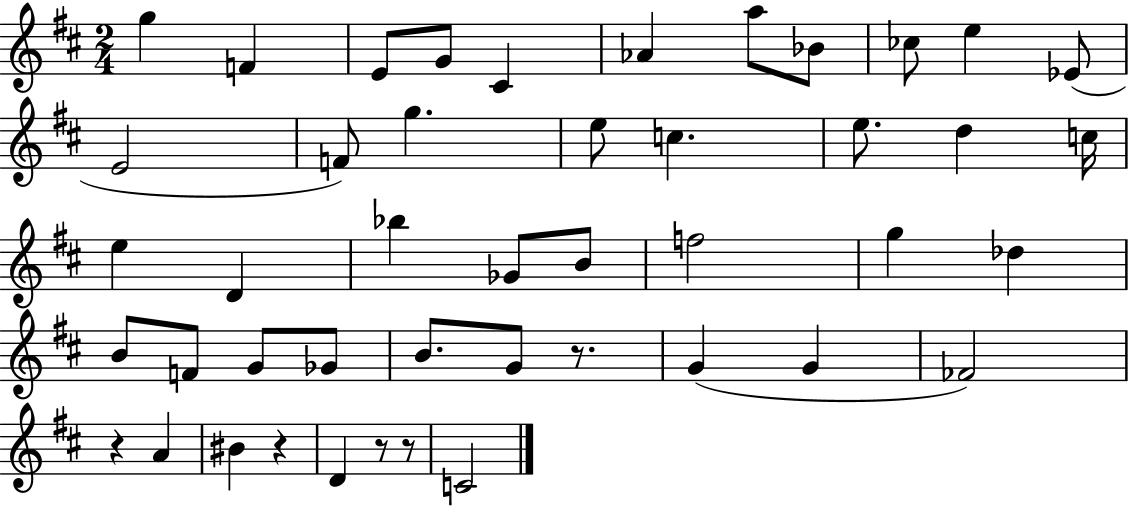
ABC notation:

X:1
T:
M:2/4
L:1/8
K:D
g2 =F2 | E G C2 | _A2 =a _B | _c e2 (_E |
E4 | =F) g3 | e =c3 | e3/2 d2 =c/2 |
e2 D2 | _b2 _G =B | =f4 | g2 _d2 |
B =F G _G | B3/2 G z3/2 | (G2 G2 | _F4) |
z2 A2 | ^B2 z2 | D2 z z | =C4 |]